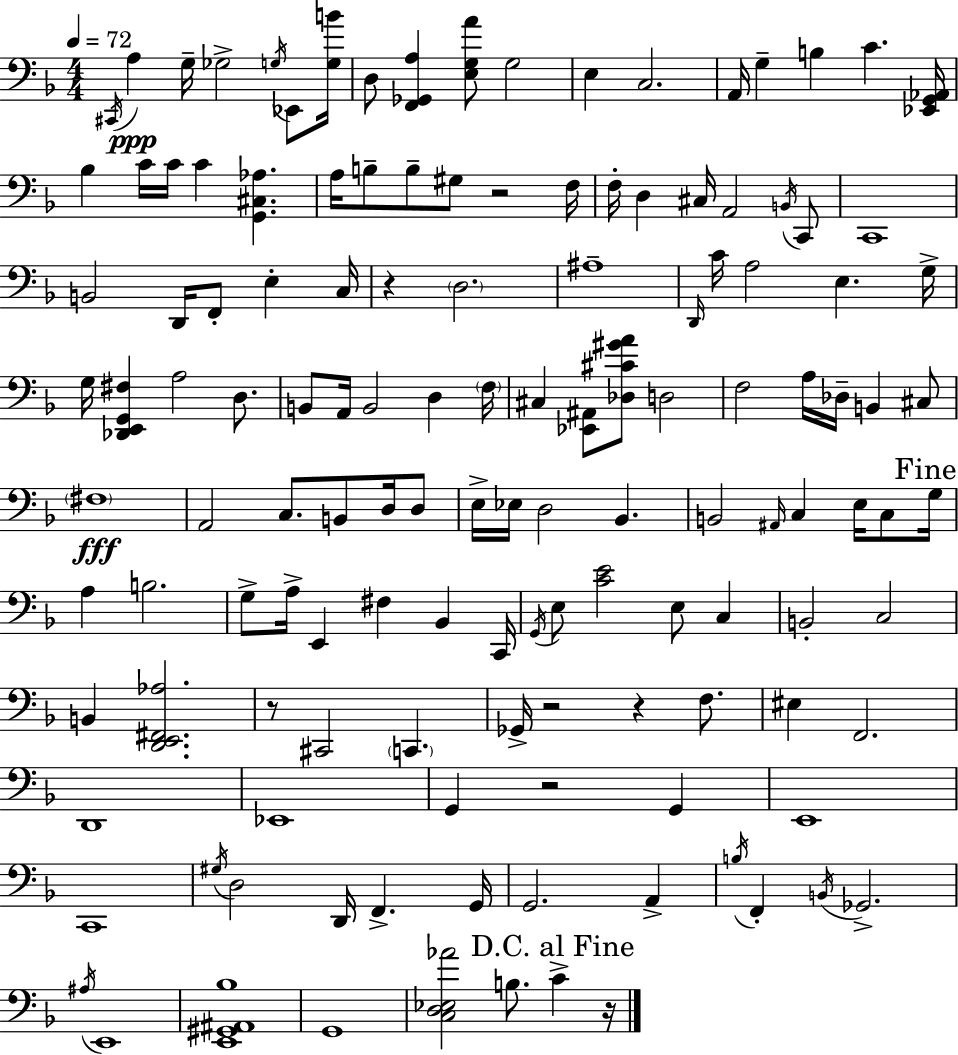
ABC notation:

X:1
T:
M:4/4
L:1/8
Q:1/4=72
K:F clef=bass
{/^C,,/2} !ppp!A,2 !tenuto!G,/2 !accent!_G,4 {/=G,/2} _E,, [=G,=B]/2 | D, [F,,_G,,A,]2 [E,=G,A] =G,4 | E,2 C,6 | A,,/2 !tenuto!G,2 =B,2 C3 [_E,,G,,_A,,]/2 |
B,2 C/2 C/2 C2 [G,,^C,_A,]3 | A,/2 !tenuto!=B, !tenuto!=B, ^G, z4 F,/2 | .F,/2 D,2 ^C,/2 A,,4 {/=B,,/2} =C,, | C,,8 |
=B,,4 D,,/2 .F,, .E,2 C,/2 | z2 D,6 | !tenuto!^A,8 | {D,,/2} C/2 A,4 E,3 !accent!G,/2 |
G,/2 [_D,,E,,G,,^F,]2 A,4 =D,3/2 | =B,, A,,/2 =B,,4 D,2 F,/2 | ^C,2 [_E,,^A,,] [_D,^C^G=A] =D,4 | F,4 A,/2 !tenuto!_D,/2 =B,,2 ^C, |
!fff!^F,8 | A,,4 C,3/2 =B,, D,/2 D, | !accent!E,/2 _E,/2 D,4 B,,3 | =B,,4 {^A,,/2} C,2 E,/2 C, G,/2 "^Fine"|
A,2 =B,6 | !accent!G, !accent!A,/2 E,,2 ^F,2 B,,2 C,,/2 | {/G,,/2} E, [CE]4 E, C,2 | .=B,,4 C,4 |
=B,,2 [D,,E,,^F,,_A,]6 | z ^C,,4 =C,,3 | !accent!_G,,/2 z4 z2 F,3/2 | ^E,2 F,,6 |
D,,8 | _E,,8 | G,,2 z4 G,,2 | E,,8 |
C,,8 | {/^G,/2} D,4 D,,/2 !accent!F,,3 =G,,/2 | G,,6 !accent!A,,2 | {/=B,/2} .F,,2 {/=B,,/2} !accent!_G,,6 |
{/^A,/2} E,,8 | [E,,^G,,^A,,B,]8 | G,,8 | [C,D,_E,_A]4 =B,3/2 !accent!C2 z/2 "^D.C. al Fine"|]